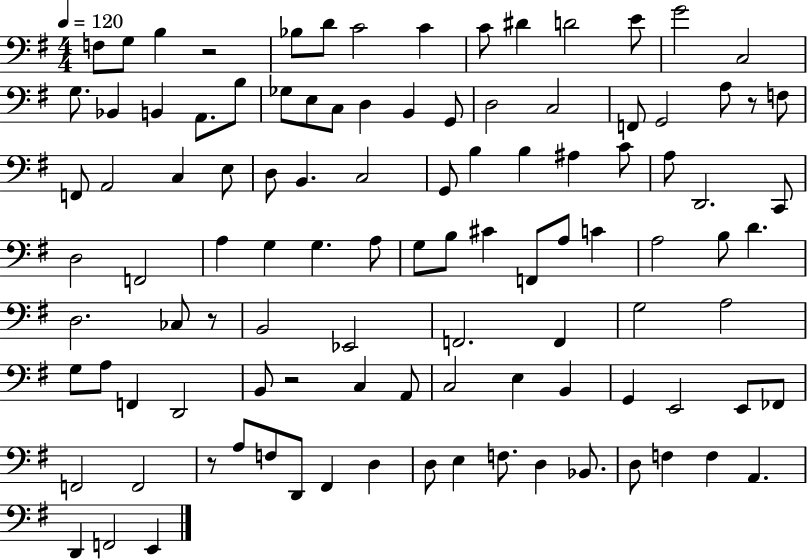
X:1
T:
M:4/4
L:1/8
Q:1/4=120
K:G clef=bass
=F, G, B,2 z4 | _B, D C4 C2 | C ^D2 =D4 E | G4 C,4 |
G,3/2 _B,,2 =B,,2 A,,3/2 =B, | _G, E, C, D,2 B,,2 =G,, | D,4 C,4 | =F,, G,,4 A, z =F, |
=F,, A,,4 C,2 E, | D, B,,3 C,4 | G,, B,2 B,2 ^A,2 C | A, D,,6 C,, |
D,4 =F,,4 | A,2 G,2 G,3 A, | G, B, ^C2 =F,, A, =C2 | A,4 B, D3 |
D,6 _C, z | B,,4 _E,,4 | =F,,6 =F,,2 | G,4 A,4 |
G, A, =F,,2 D,,4 | B,, z4 C,2 A,, | C,4 E,2 B,,2 | G,,2 E,,4 E,, _F,, |
=F,,4 =F,,4 | z A, =F, D,, ^F,,2 D,2 | D, E,2 =F,3/2 D,2 _B,,3/2 | D, =F,2 =F,2 A,,3 |
D,,2 =F,,4 E,,2 |]